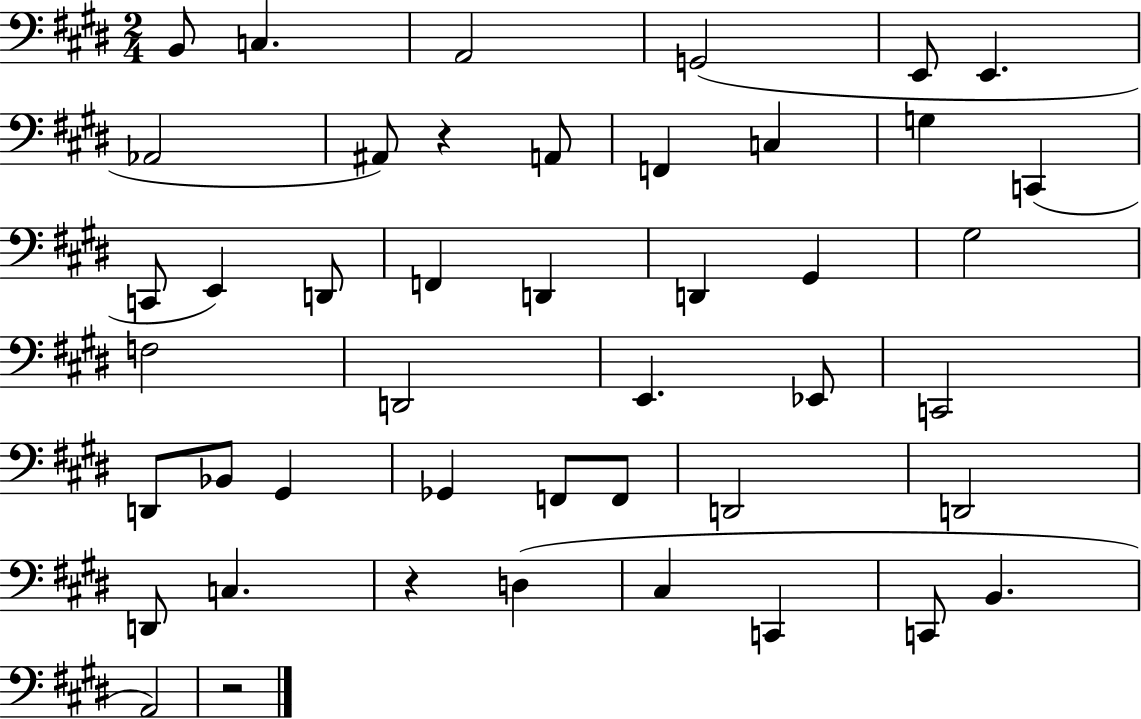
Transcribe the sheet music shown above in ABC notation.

X:1
T:
M:2/4
L:1/8
K:E clef=bass
B,, =C,3 | A,,4 | (=G,,4 | E,, E,,3 |
_A,,4 | ^A,,) z2 =A,, | =F,,2 =C,2 | =G,2 (=C,,2 |
=C,, E,,2) =D,, | =F,,2 =D,,2 | =D,,2 G,,2 | G,4 |
=F,4 | =D,,4 | E,,3 _E,, | =C,,4 |
=D,, _B,, G,,2 | _G,,2 =F,, =F,, | =D,,4 | =D,,4 |
=D,, =C,3 | z2 (=D,2 | C,2 =C,,2 | =C,, B,,3 |
A,,4) | z4 |]